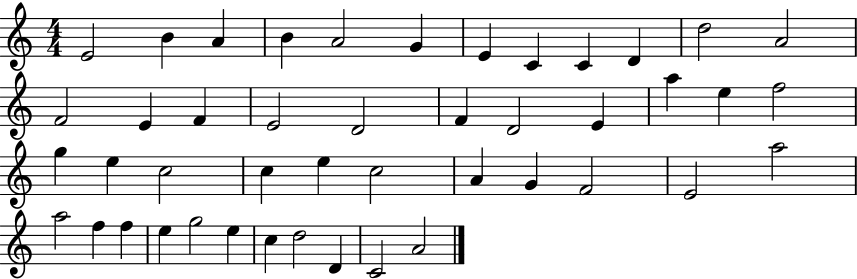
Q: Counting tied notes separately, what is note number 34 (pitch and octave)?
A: A5